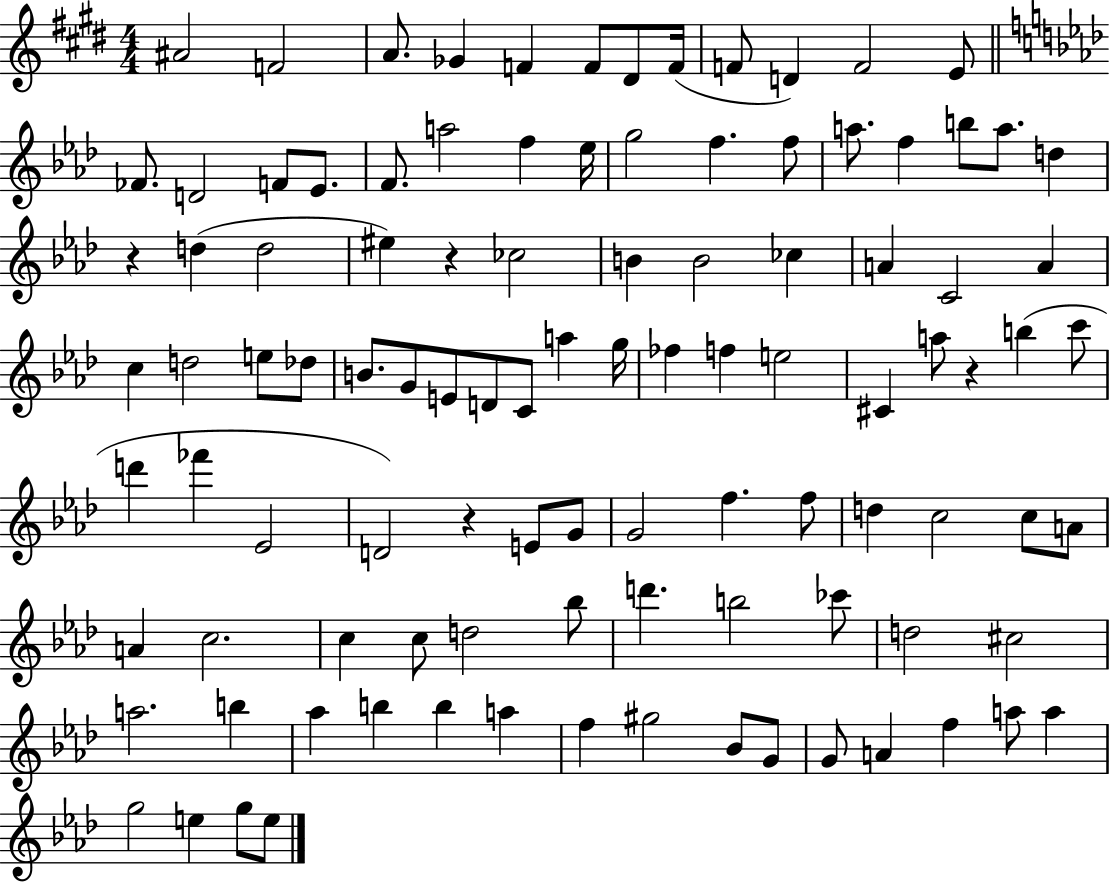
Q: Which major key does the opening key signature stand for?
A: E major